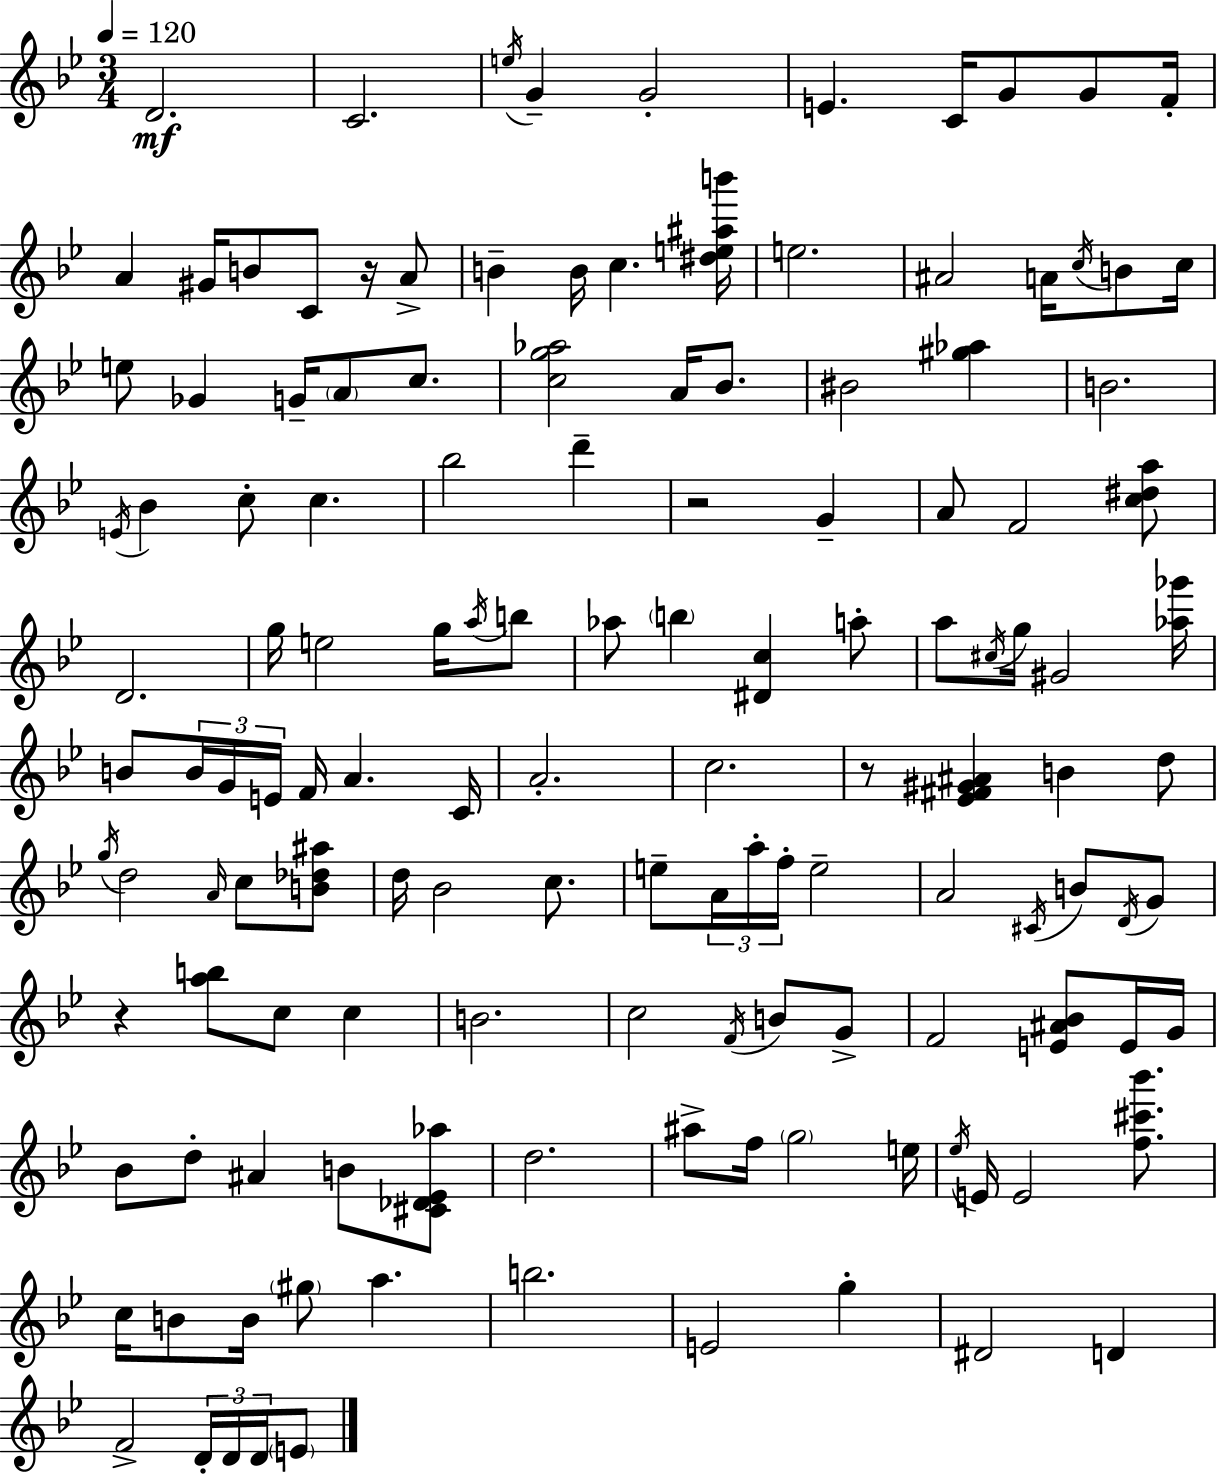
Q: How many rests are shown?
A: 4